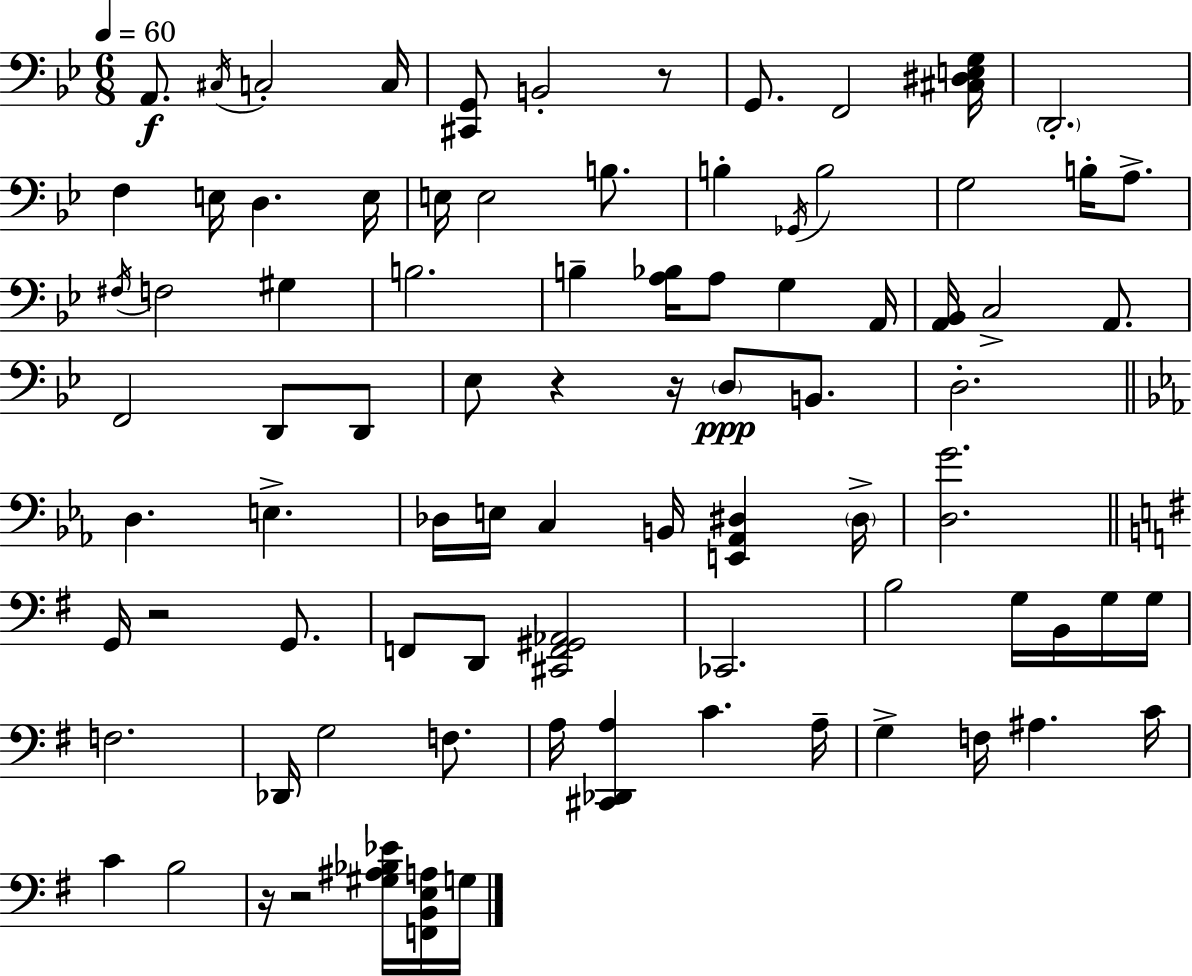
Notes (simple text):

A2/e. {C#3/s} C3/h C3/s [C#2,G2]/e B2/h R/e G2/e. F2/h [C#3,D#3,E3,G3]/s D2/h. F3/q E3/s D3/q. E3/s E3/s E3/h B3/e. B3/q {Gb2/s} B3/h G3/h B3/s A3/e. {F#3/s} F3/h G#3/q B3/h. B3/q [A3,Bb3]/s A3/e G3/q A2/s [A2,Bb2]/s C3/h A2/e. F2/h D2/e D2/e Eb3/e R/q R/s D3/e B2/e. D3/h. D3/q. E3/q. Db3/s E3/s C3/q B2/s [E2,Ab2,D#3]/q D#3/s [D3,G4]/h. G2/s R/h G2/e. F2/e D2/e [C#2,F2,G#2,Ab2]/h Cb2/h. B3/h G3/s B2/s G3/s G3/s F3/h. Db2/s G3/h F3/e. A3/s [C#2,Db2,A3]/q C4/q. A3/s G3/q F3/s A#3/q. C4/s C4/q B3/h R/s R/h [G#3,A#3,Bb3,Eb4]/s [F2,B2,E3,A3]/s G3/s